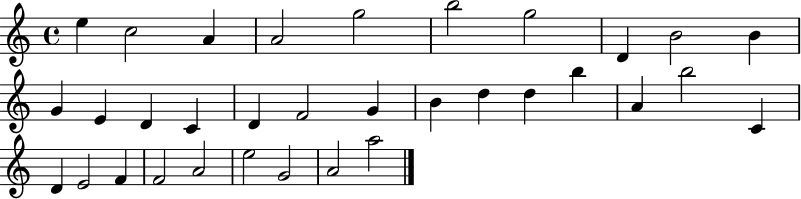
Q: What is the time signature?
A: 4/4